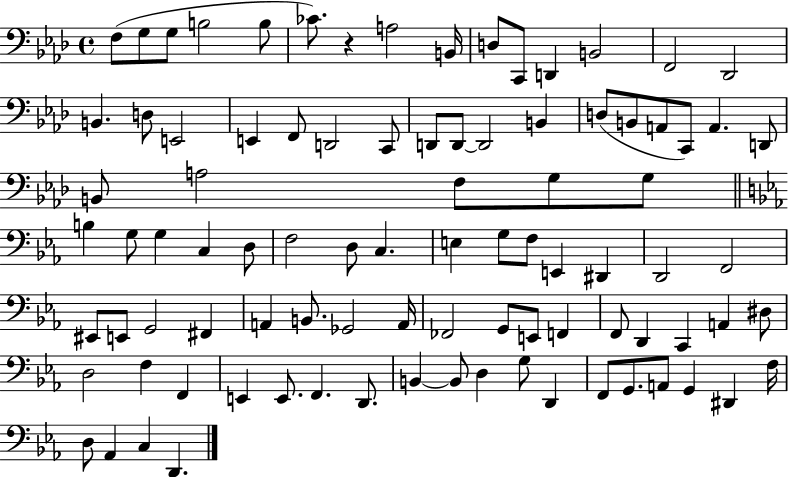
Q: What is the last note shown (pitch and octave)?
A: D2